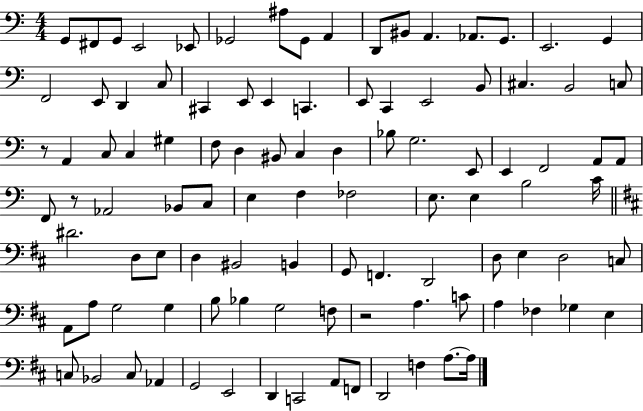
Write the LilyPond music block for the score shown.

{
  \clef bass
  \numericTimeSignature
  \time 4/4
  \key c \major
  g,8 fis,8 g,8 e,2 ees,8 | ges,2 ais8 ges,8 a,4 | d,8 bis,8 a,4. aes,8. g,8. | e,2. g,4 | \break f,2 e,8 d,4 c8 | cis,4 e,8 e,4 c,4. | e,8 c,4 e,2 b,8 | cis4. b,2 c8 | \break r8 a,4 c8 c4 gis4 | f8 d4 bis,8 c4 d4 | bes8 g2. e,8 | e,4 f,2 a,8 a,8 | \break f,8 r8 aes,2 bes,8 c8 | e4 f4 fes2 | e8. e4 b2 c'16 | \bar "||" \break \key d \major dis'2. d8 e8 | d4 bis,2 b,4 | g,8 f,4. d,2 | d8 e4 d2 c8 | \break a,8 a8 g2 g4 | b8 bes4 g2 f8 | r2 a4. c'8 | a4 fes4 ges4 e4 | \break c8 bes,2 c8 aes,4 | g,2 e,2 | d,4 c,2 a,8 f,8 | d,2 f4 a8.~ a16 | \break \bar "|."
}